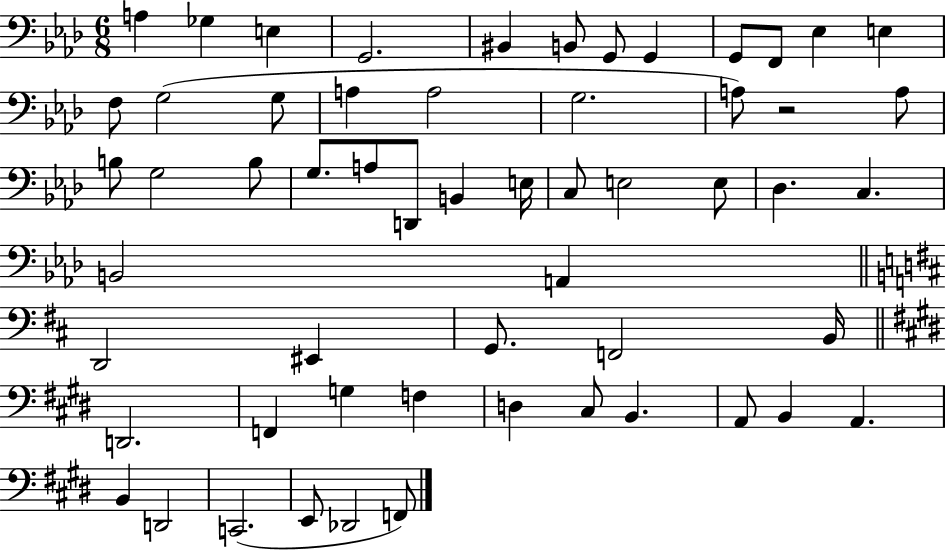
{
  \clef bass
  \numericTimeSignature
  \time 6/8
  \key aes \major
  a4 ges4 e4 | g,2. | bis,4 b,8 g,8 g,4 | g,8 f,8 ees4 e4 | \break f8 g2( g8 | a4 a2 | g2. | a8) r2 a8 | \break b8 g2 b8 | g8. a8 d,8 b,4 e16 | c8 e2 e8 | des4. c4. | \break b,2 a,4 | \bar "||" \break \key d \major d,2 eis,4 | g,8. f,2 b,16 | \bar "||" \break \key e \major d,2. | f,4 g4 f4 | d4 cis8 b,4. | a,8 b,4 a,4. | \break b,4 d,2 | c,2.( | e,8 des,2 f,8) | \bar "|."
}